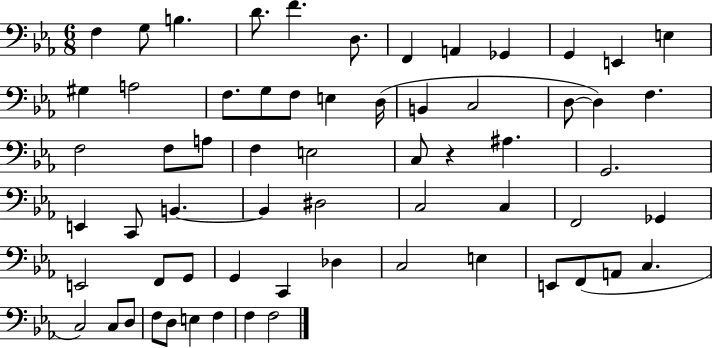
F3/q G3/e B3/q. D4/e. F4/q. D3/e. F2/q A2/q Gb2/q G2/q E2/q E3/q G#3/q A3/h F3/e. G3/e F3/e E3/q D3/s B2/q C3/h D3/e D3/q F3/q. F3/h F3/e A3/e F3/q E3/h C3/e R/q A#3/q. G2/h. E2/q C2/e B2/q. B2/q D#3/h C3/h C3/q F2/h Gb2/q E2/h F2/e G2/e G2/q C2/q Db3/q C3/h E3/q E2/e F2/e A2/e C3/q. C3/h C3/e D3/e F3/e D3/e E3/q F3/q F3/q F3/h